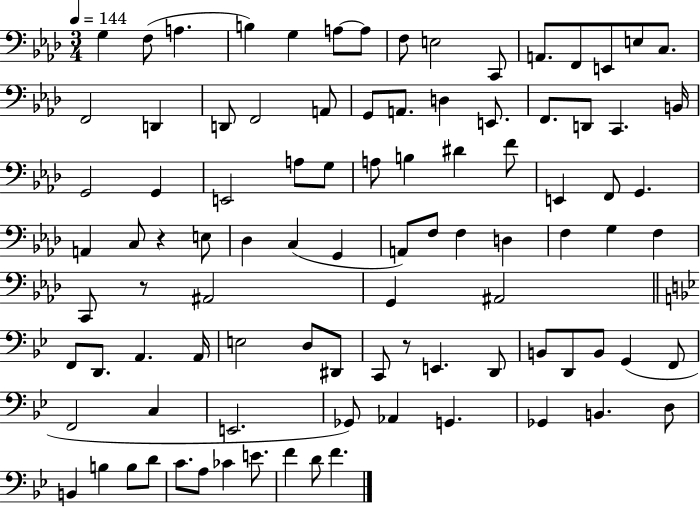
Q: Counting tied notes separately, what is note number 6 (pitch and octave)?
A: A3